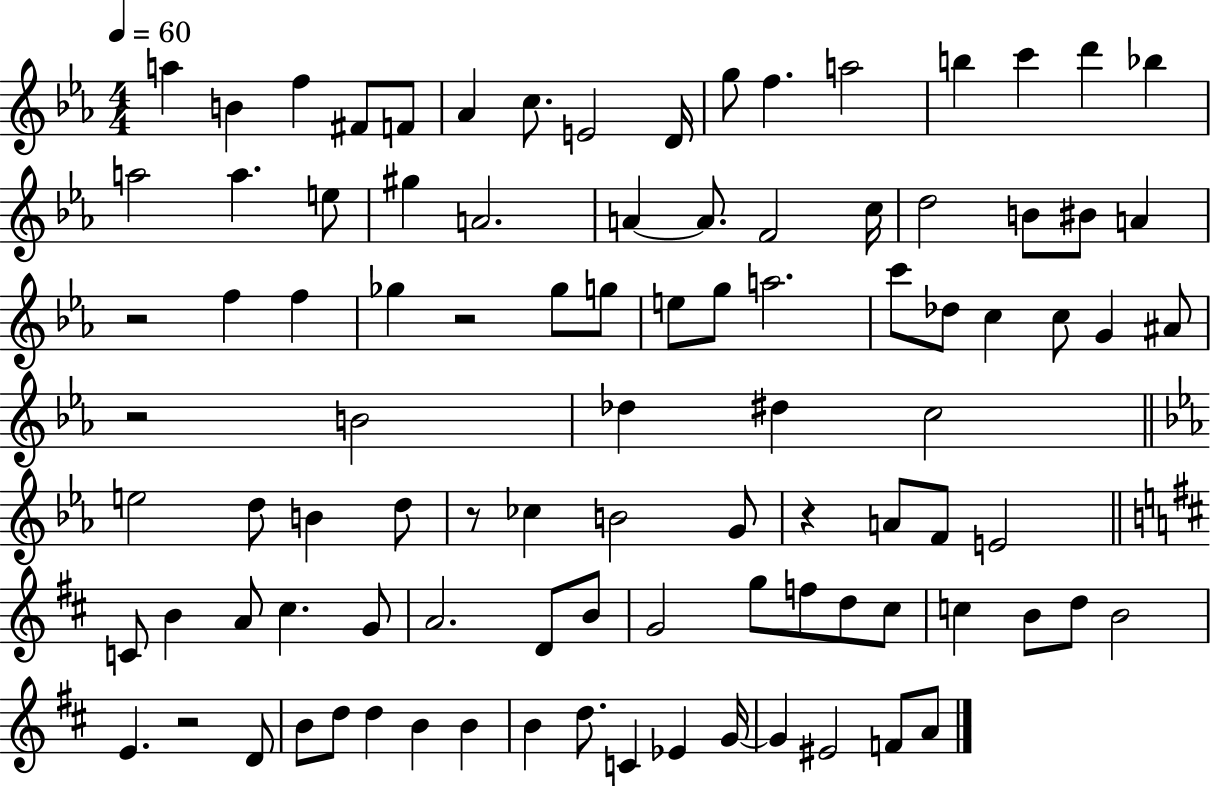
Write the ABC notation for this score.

X:1
T:
M:4/4
L:1/8
Q:1/4=60
K:Eb
=a2 =B2 f2 ^F =F | A2 c3/2 =E4 D/2 | g f3 =a4 | =b2 c'2 d'2 _b2 |
=a4 =a3 =e | ^g2 =A6 | =A2- =A3/2 F4 c/2 | d4 =B ^B =A2 |
z4 f2 f2 | _g2 z4 _g =g | =e g =a6 | c' _d c2 c G2 ^A |
z4 =B4 | _d2 ^d2 c4 ||
K:Eb
=e4 d =B2 d | z _c2 =B4 G | z2 =A F =E4 ||
K:D
=C B2 A ^c3 G | A6 D B | G4 g =f d c | =c2 B d B4 |
E3 z4 D | B d d2 B2 B2 | B2 d3/2 =C2 _E2 G/2- | G2 ^E4 =F A |]